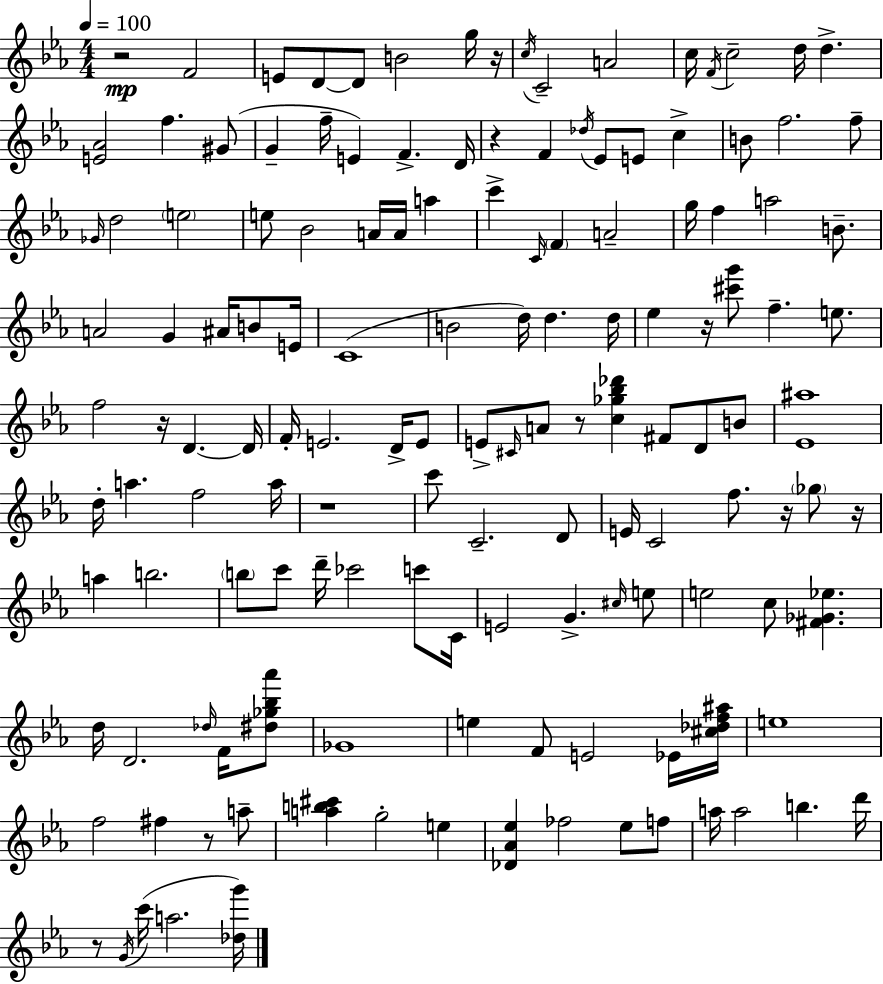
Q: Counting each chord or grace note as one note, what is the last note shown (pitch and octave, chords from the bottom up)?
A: [Db5,G6]